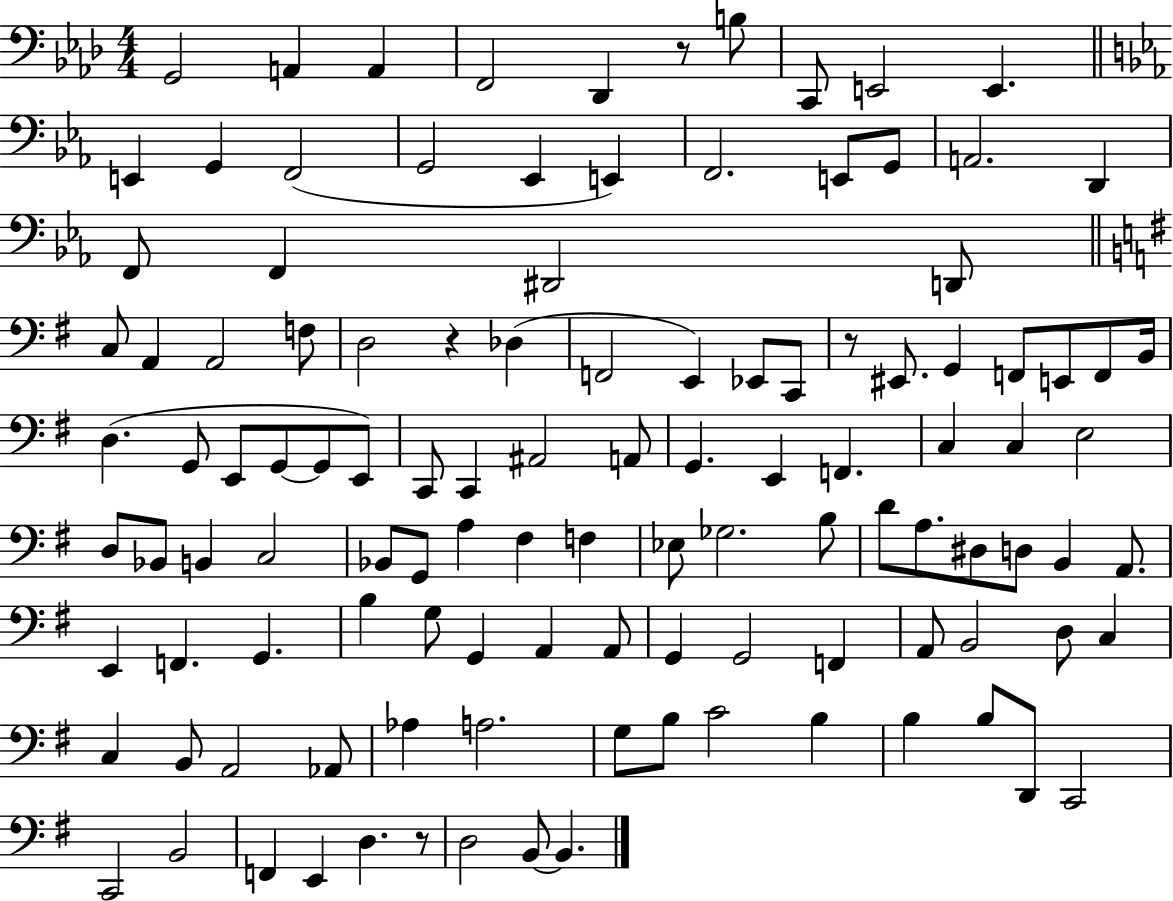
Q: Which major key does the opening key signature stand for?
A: Ab major